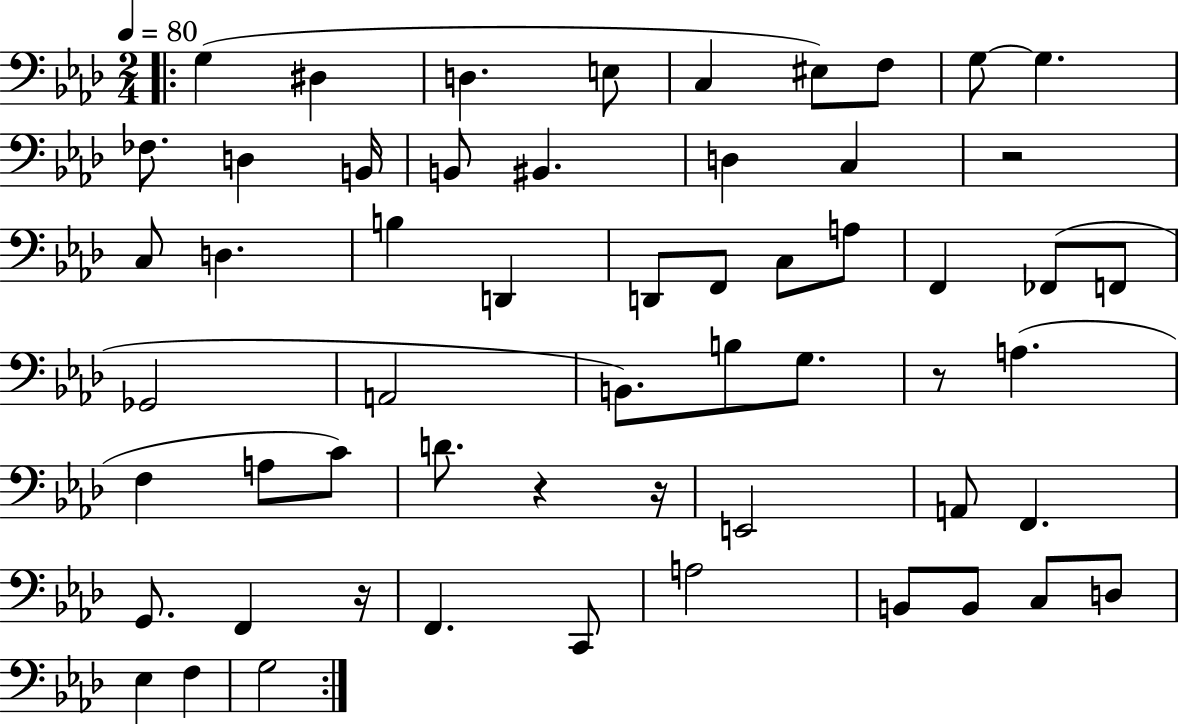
X:1
T:
M:2/4
L:1/8
Q:1/4=80
K:Ab clef=bass
|: (G,2 ^D,2 | =D,3 =E, | C,2 ^E,) F, | G,- G,3 |
_F,3/2 =D,2 =B,,/2 | =B,, ^B,,3 | =D,2 C,2 | z4 |
C, =D,3 | =B,2 =D,,2 | =D,, F,, C, =A, | F,,2 (_F,, =F,, |
_G,,4 | =A,,4 | =B,,3/2) =B, G,3/2 | z (=A,3 |
F,2 =A, C) | =D3/2 z2 z/2 | =E,,4 | =A,, F,,3 |
G,,3/2 F,,2 z/2 | F,,3 C,, | =A,4 | =B,, =B,, C, =D, |
E,2 F,2 | G,4 :|